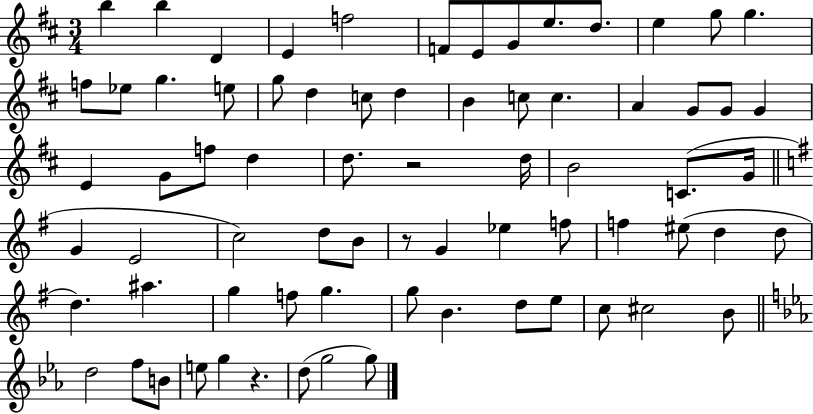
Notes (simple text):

B5/q B5/q D4/q E4/q F5/h F4/e E4/e G4/e E5/e. D5/e. E5/q G5/e G5/q. F5/e Eb5/e G5/q. E5/e G5/e D5/q C5/e D5/q B4/q C5/e C5/q. A4/q G4/e G4/e G4/q E4/q G4/e F5/e D5/q D5/e. R/h D5/s B4/h C4/e. G4/s G4/q E4/h C5/h D5/e B4/e R/e G4/q Eb5/q F5/e F5/q E#5/e D5/q D5/e D5/q. A#5/q. G5/q F5/e G5/q. G5/e B4/q. D5/e E5/e C5/e C#5/h B4/e D5/h F5/e B4/e E5/e G5/q R/q. D5/e G5/h G5/e